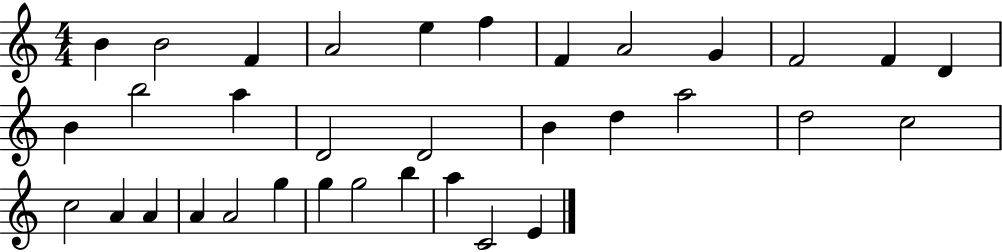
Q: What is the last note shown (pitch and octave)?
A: E4